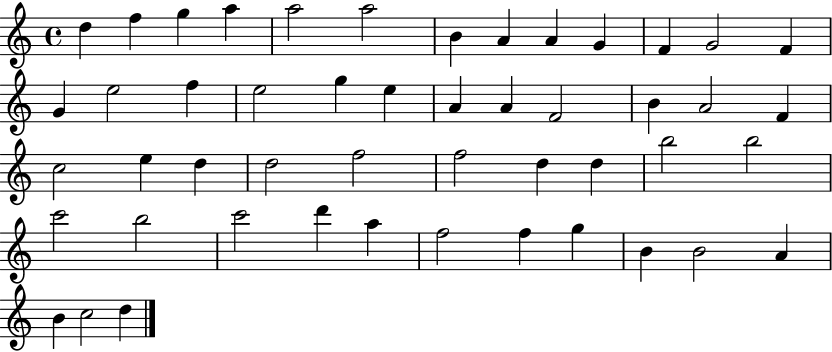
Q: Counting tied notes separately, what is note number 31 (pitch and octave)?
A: F5